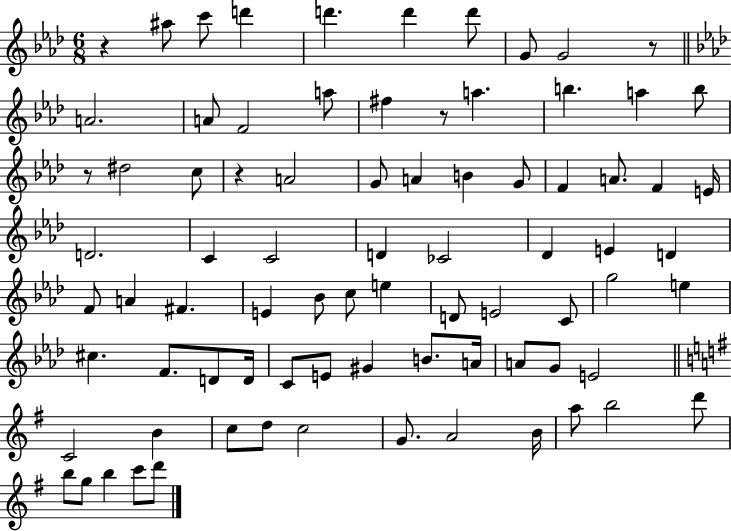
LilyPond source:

{
  \clef treble
  \numericTimeSignature
  \time 6/8
  \key aes \major
  r4 ais''8 c'''8 d'''4 | d'''4. d'''4 d'''8 | g'8 g'2 r8 | \bar "||" \break \key f \minor a'2. | a'8 f'2 a''8 | fis''4 r8 a''4. | b''4. a''4 b''8 | \break r8 dis''2 c''8 | r4 a'2 | g'8 a'4 b'4 g'8 | f'4 a'8. f'4 e'16 | \break d'2. | c'4 c'2 | d'4 ces'2 | des'4 e'4 d'4 | \break f'8 a'4 fis'4. | e'4 bes'8 c''8 e''4 | d'8 e'2 c'8 | g''2 e''4 | \break cis''4. f'8. d'8 d'16 | c'8 e'8 gis'4 b'8. a'16 | a'8 g'8 e'2 | \bar "||" \break \key e \minor c'2 b'4 | c''8 d''8 c''2 | g'8. a'2 b'16 | a''8 b''2 d'''8 | \break b''8 g''8 b''4 c'''8 d'''8 | \bar "|."
}